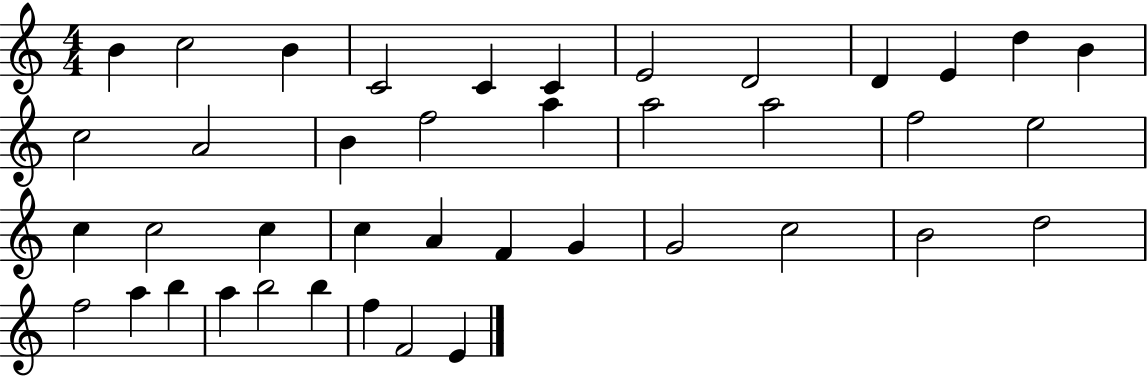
B4/q C5/h B4/q C4/h C4/q C4/q E4/h D4/h D4/q E4/q D5/q B4/q C5/h A4/h B4/q F5/h A5/q A5/h A5/h F5/h E5/h C5/q C5/h C5/q C5/q A4/q F4/q G4/q G4/h C5/h B4/h D5/h F5/h A5/q B5/q A5/q B5/h B5/q F5/q F4/h E4/q